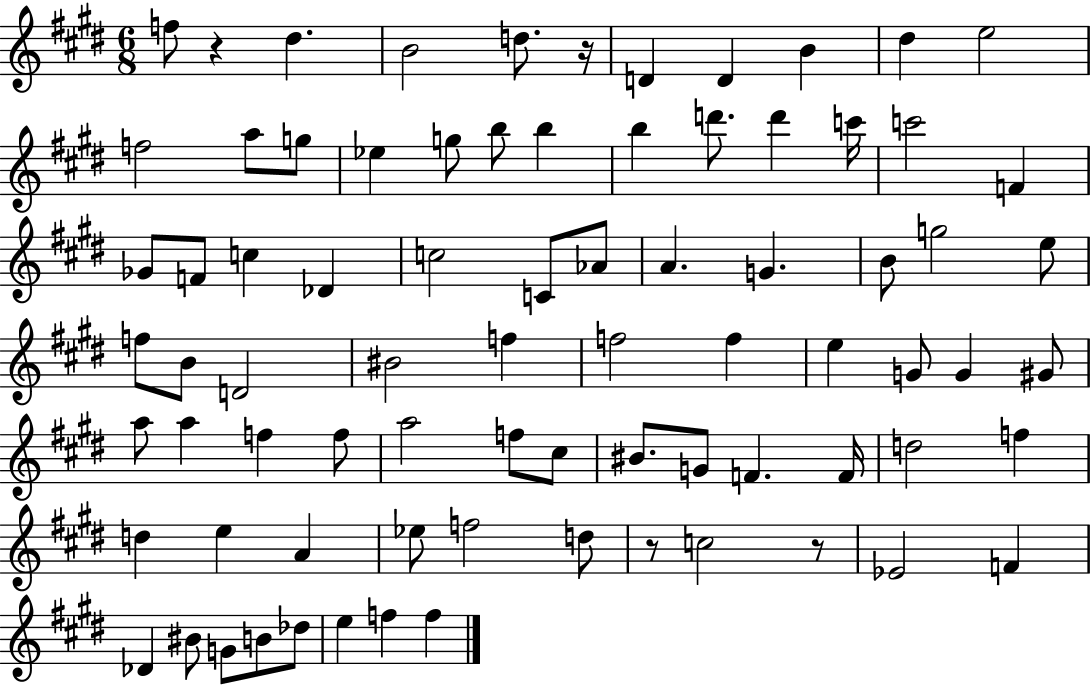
F5/e R/q D#5/q. B4/h D5/e. R/s D4/q D4/q B4/q D#5/q E5/h F5/h A5/e G5/e Eb5/q G5/e B5/e B5/q B5/q D6/e. D6/q C6/s C6/h F4/q Gb4/e F4/e C5/q Db4/q C5/h C4/e Ab4/e A4/q. G4/q. B4/e G5/h E5/e F5/e B4/e D4/h B#4/h F5/q F5/h F5/q E5/q G4/e G4/q G#4/e A5/e A5/q F5/q F5/e A5/h F5/e C#5/e B#4/e. G4/e F4/q. F4/s D5/h F5/q D5/q E5/q A4/q Eb5/e F5/h D5/e R/e C5/h R/e Eb4/h F4/q Db4/q B#4/e G4/e B4/e Db5/e E5/q F5/q F5/q